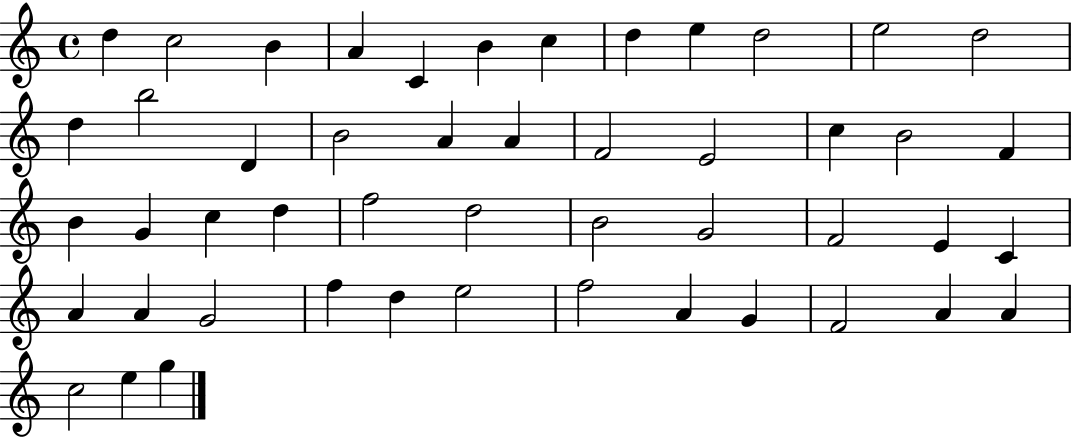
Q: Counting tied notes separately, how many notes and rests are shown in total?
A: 49